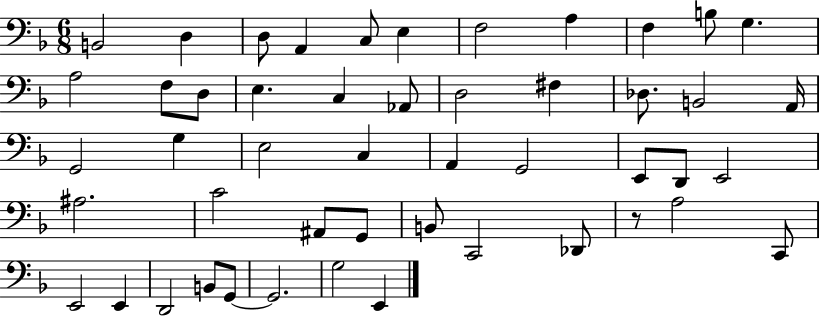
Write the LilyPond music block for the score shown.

{
  \clef bass
  \numericTimeSignature
  \time 6/8
  \key f \major
  b,2 d4 | d8 a,4 c8 e4 | f2 a4 | f4 b8 g4. | \break a2 f8 d8 | e4. c4 aes,8 | d2 fis4 | des8. b,2 a,16 | \break g,2 g4 | e2 c4 | a,4 g,2 | e,8 d,8 e,2 | \break ais2. | c'2 ais,8 g,8 | b,8 c,2 des,8 | r8 a2 c,8 | \break e,2 e,4 | d,2 b,8 g,8~ | g,2. | g2 e,4 | \break \bar "|."
}